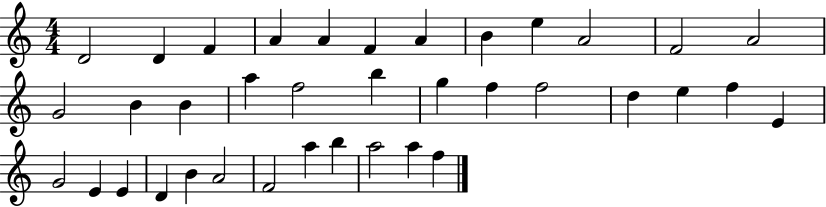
X:1
T:
M:4/4
L:1/8
K:C
D4 D2 F2 | A2 A2 F2 A2 | B2 e2 A4 | F4 A4 |
G4 B2 B2 | a2 f4 b2 | g2 f2 f4 | d2 e2 f2 E2 |
G4 E2 E2 | D2 B2 A4 | F4 a2 b2 | a4 a2 f2 |]